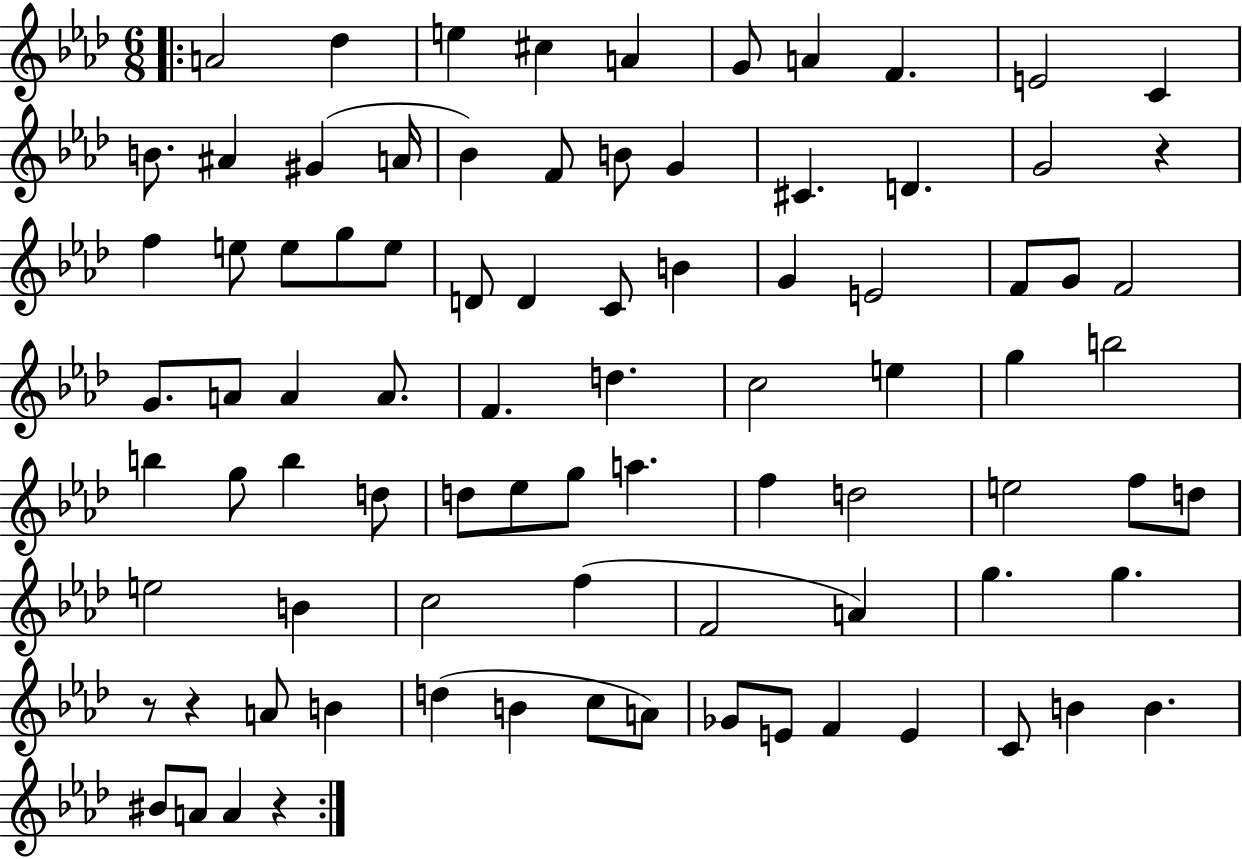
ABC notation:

X:1
T:
M:6/8
L:1/8
K:Ab
|: =A4 d2 | =e2 ^c2 =A2 | G =A2 F3 | =E4 C2 |
=B3/2 ^A2 (^G2 =A/2 | B2) F =B G2 | ^C3 =D3 | G4 z2 |
f2 =e =e g =e | =D =D2 C =B2 | G2 =E4 | F G F4 |
G3/2 =A =A2 =A3/2 | F3 =d3 | c4 =e2 | g2 =b4 |
=b2 g =b2 =d | =d e g =a3 | f2 =d4 | =e4 f =d |
=e4 =B2 | c4 (f2 | F4 =A2) | g3 g3 |
z z2 =A =B2 | (=d2 =B2 c =A) | _G =E F2 =E2 | C =B2 =B3 |
^B =A =A2 z2 :|